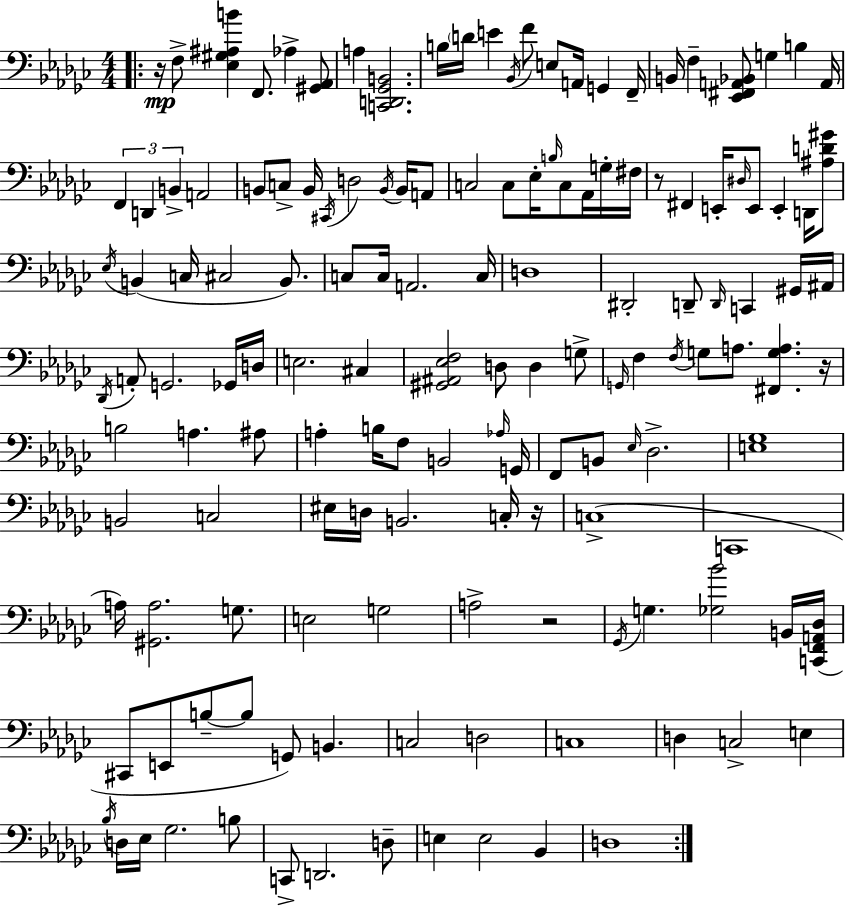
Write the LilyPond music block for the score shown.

{
  \clef bass
  \numericTimeSignature
  \time 4/4
  \key ees \minor
  \repeat volta 2 { \bar ".|:" r16\mp f8-> <ees gis ais b'>4 f,8. aes4-> <gis, aes,>8 | a4 <c, d, ges, b,>2. | b16 \parenthesize d'16 e'4 \acciaccatura { bes,16 } f'8 e8 a,16 g,4 f,16-- | b,16 f4-- <ees, fis, a, bes,>8 g4 b4 a,16 | \break \tuplet 3/2 { f,4 d,4 b,4-> } a,2 | b,8 c8-> b,16 \acciaccatura { cis,16 } d2 \acciaccatura { b,16 } b,16 a,8 | c2 c8 ees16-. \grace { b16 } c8 aes,16 g16-. fis16 | r8 fis,4 e,16-. \grace { dis16 } e,8 e,4-. d,16 <ais d' gis'>8 | \break \acciaccatura { ees16 }( b,4 c16 cis2 b,8.) | c8 c16 a,2. c16 | d1 | dis,2-. d,8-- \grace { d,16 } c,4 gis,16 ais,16 | \break \acciaccatura { des,16 } a,8-. g,2. ges,16 d16 | e2. cis4 | <gis, ais, ees f>2 d8 d4 g8-> | \grace { g,16 } f4 \acciaccatura { f16 } g8 a8. <fis, g a>4. r16 | \break b2 a4. ais8 | a4-. b16 f8 b,2 \grace { aes16 } g,16 | f,8 b,8 \grace { ees16 } des2.-> | <e ges>1 | \break b,2 c2 | eis16 d16 b,2. c16-. r16 | c1->( | c,1 | \break a16) <gis, a>2. g8. | e2 g2 | a2-> r2 | \acciaccatura { ges,16 } g4. <ges bes'>2 b,16 <c, f, a, des>16( | \break cis,8 e,8 b8--~ b8 g,8) b,4. | c2 d2 | c1 | d4 c2-> e4 | \break \acciaccatura { bes16 } d16 ees16 ges2. b8 | c,8-> d,2. d8-- | e4 e2 bes,4 | d1 | \break }
}